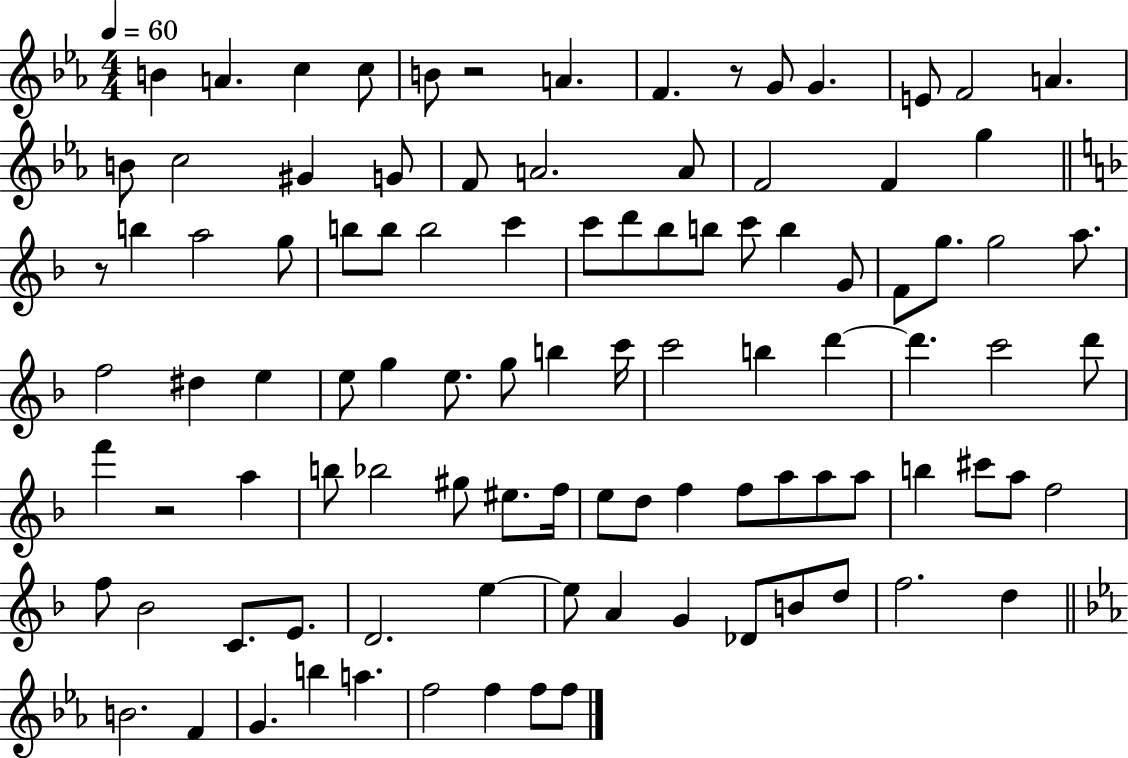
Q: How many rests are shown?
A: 4